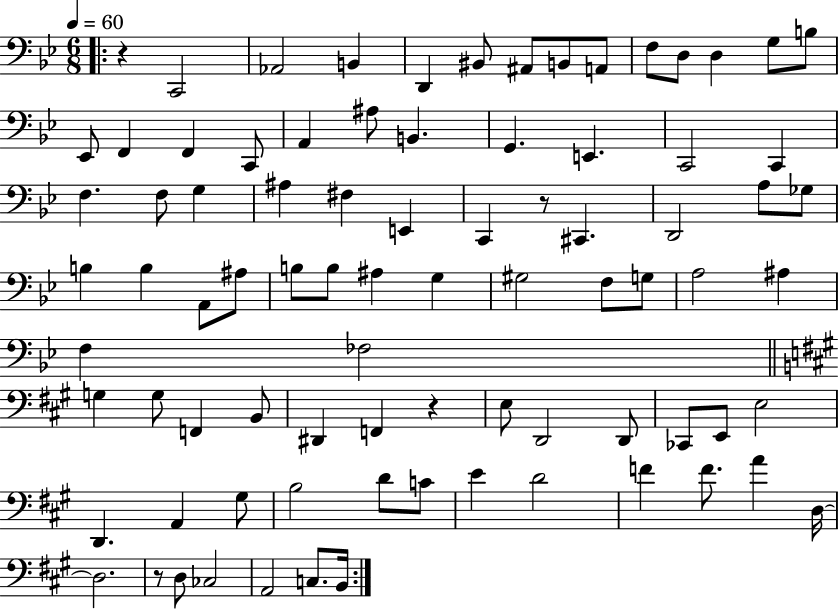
R/q C2/h Ab2/h B2/q D2/q B#2/e A#2/e B2/e A2/e F3/e D3/e D3/q G3/e B3/e Eb2/e F2/q F2/q C2/e A2/q A#3/e B2/q. G2/q. E2/q. C2/h C2/q F3/q. F3/e G3/q A#3/q F#3/q E2/q C2/q R/e C#2/q. D2/h A3/e Gb3/e B3/q B3/q A2/e A#3/e B3/e B3/e A#3/q G3/q G#3/h F3/e G3/e A3/h A#3/q F3/q Fb3/h G3/q G3/e F2/q B2/e D#2/q F2/q R/q E3/e D2/h D2/e Cb2/e E2/e E3/h D2/q. A2/q G#3/e B3/h D4/e C4/e E4/q D4/h F4/q F4/e. A4/q D3/s D3/h. R/e D3/e Cb3/h A2/h C3/e. B2/s